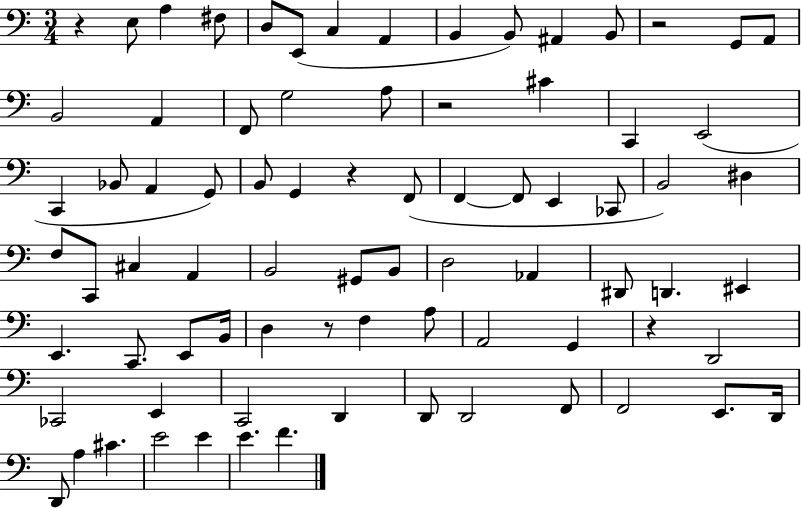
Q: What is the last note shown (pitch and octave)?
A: F4